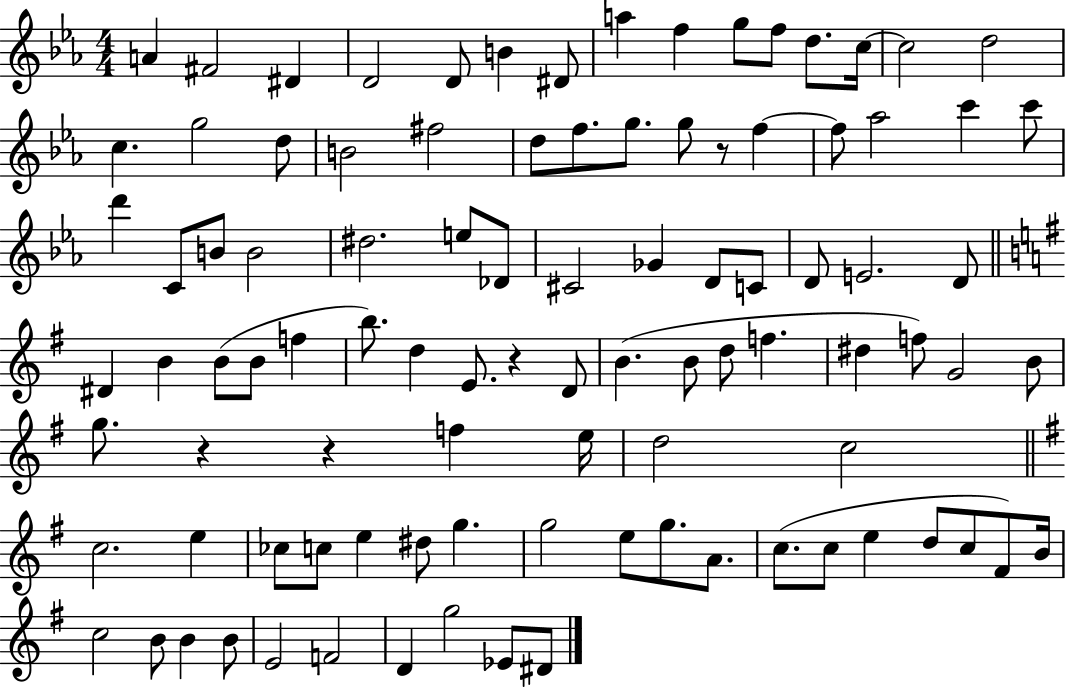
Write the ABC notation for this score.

X:1
T:
M:4/4
L:1/8
K:Eb
=A2 ^F4 ^D2 | D4 D =B2 ^D | =a2 f2 g f d3/2 c/2- | c4 d4 |
c3 g4 d | =B4 ^f4 | d f3/2 g3/2 g z f2- | f a4 c'2 c' |
d'2 C =B =B4 | ^d6 =e _D | ^C4 _G2 D =C | D =E6 D ||
K:G
^D2 B2 (B B =f2 | b3/2) d2 E3/2 z2 D | (B3 B d =f3 | ^d2 =f) G4 B |
g3/2 z2 z2 =f2 e/2 | d4 c4 ||
K:Em
c6 e2 | _c =c e2 ^d g3 | g4 e g3/2 A3/2 | (c3/2 c e2 d c F) B/2 |
c4 B B2 B | E4 =F4 | D2 g4 _E ^D |]